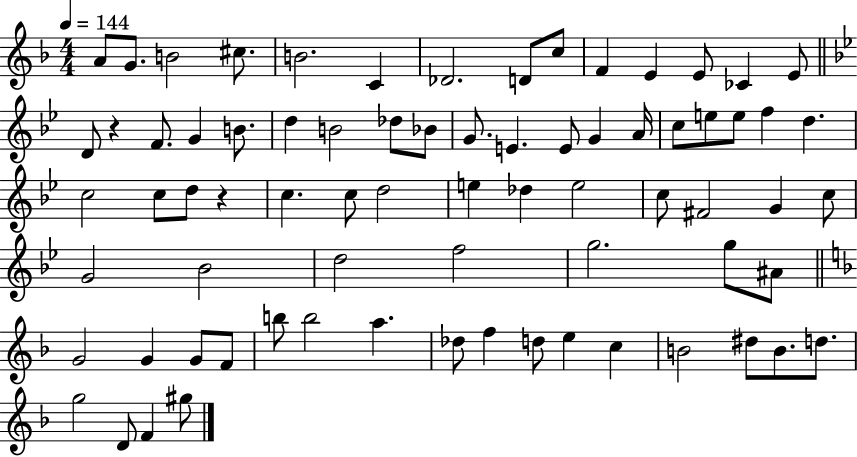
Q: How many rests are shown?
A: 2